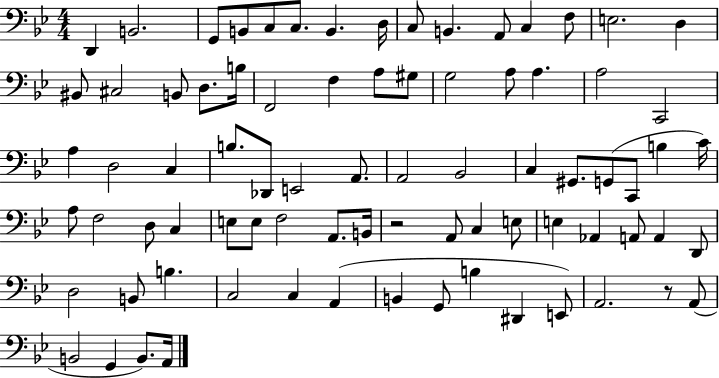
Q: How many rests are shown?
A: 2